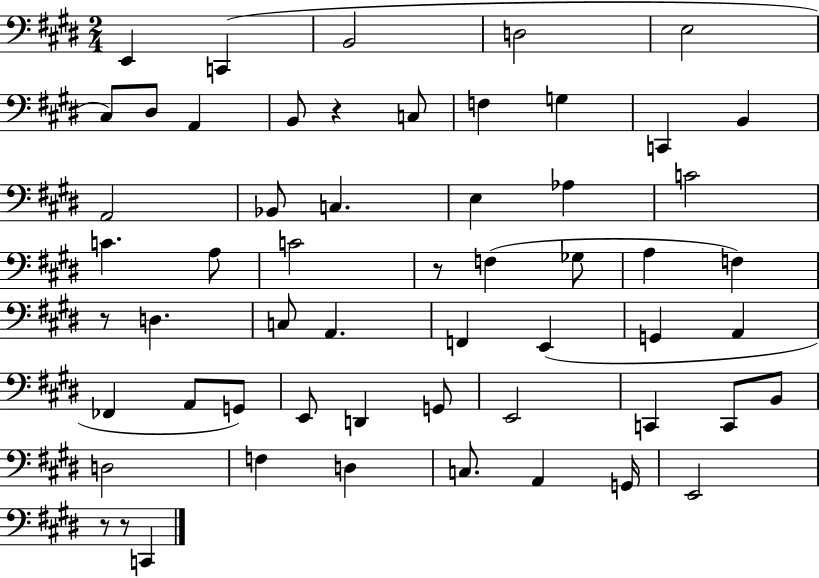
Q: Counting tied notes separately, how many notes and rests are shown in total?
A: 57